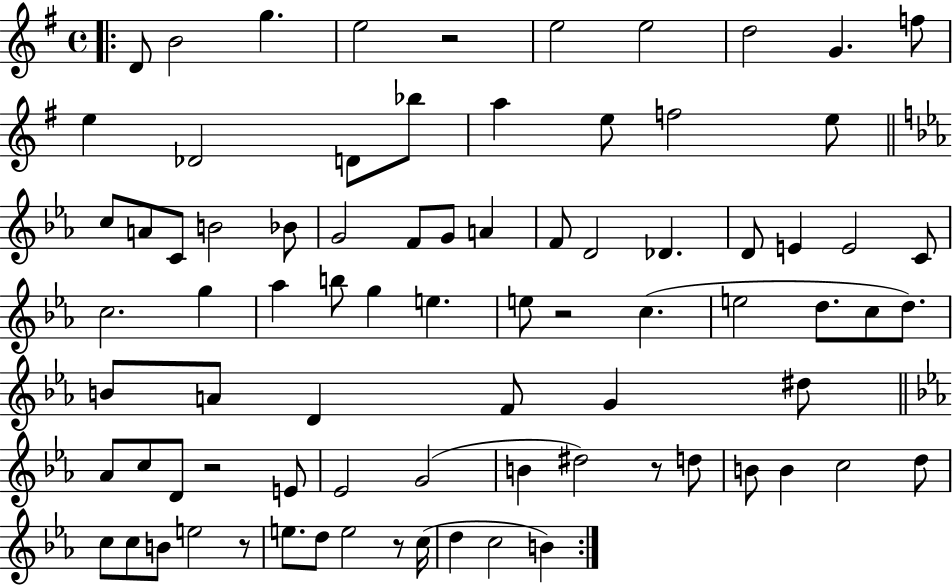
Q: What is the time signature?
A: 4/4